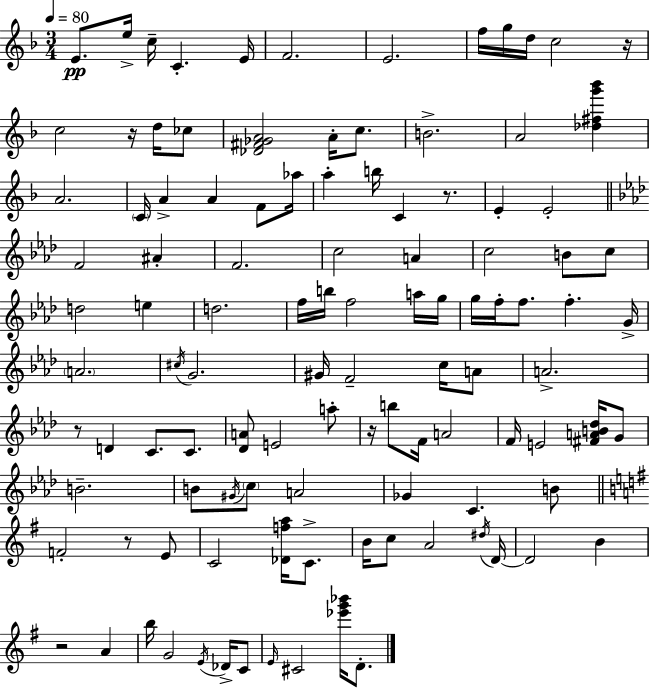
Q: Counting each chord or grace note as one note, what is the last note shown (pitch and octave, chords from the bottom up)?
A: D4